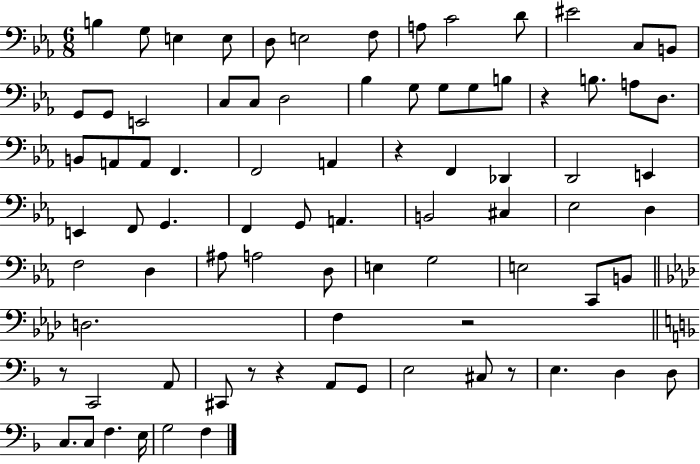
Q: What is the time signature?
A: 6/8